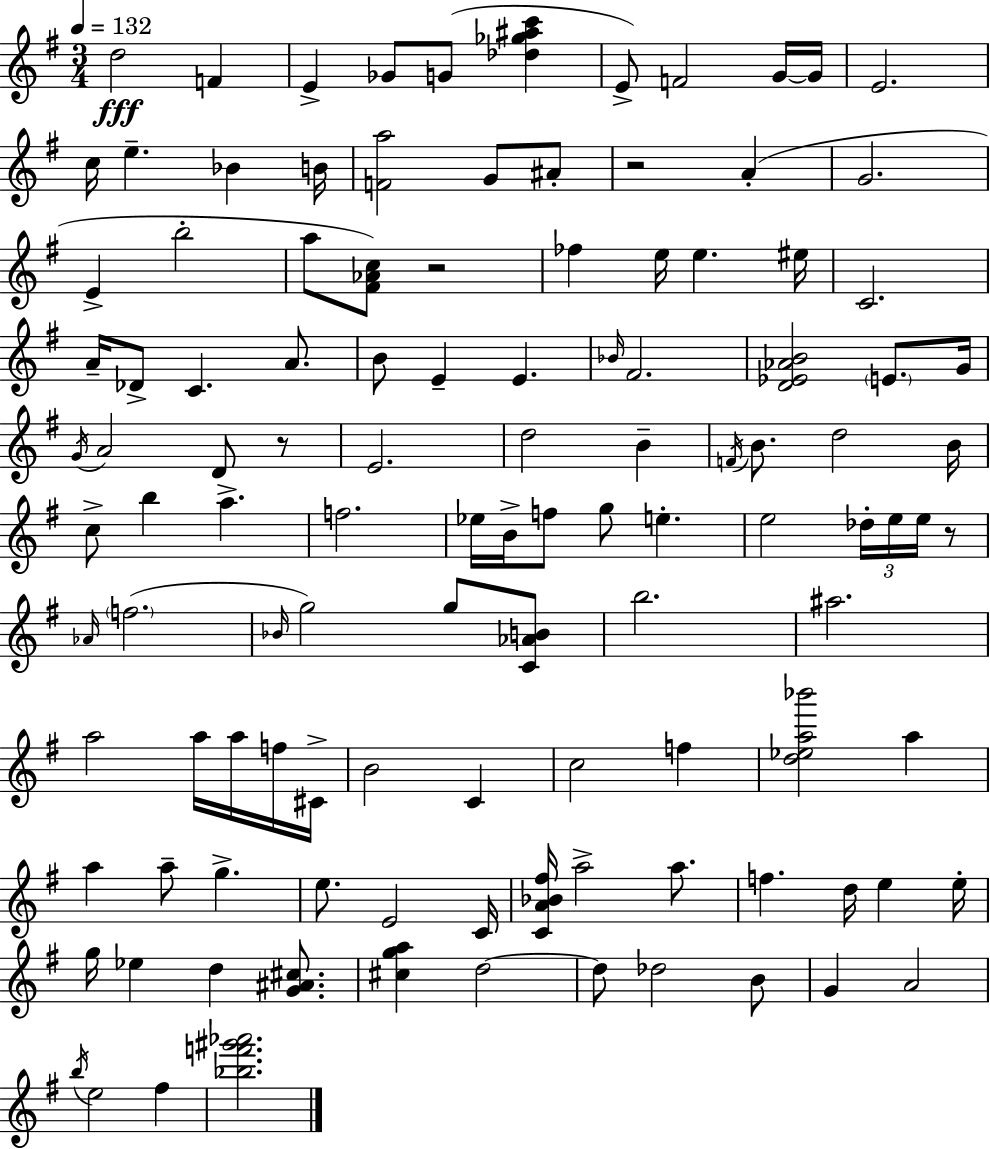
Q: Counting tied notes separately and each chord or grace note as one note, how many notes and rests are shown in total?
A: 115